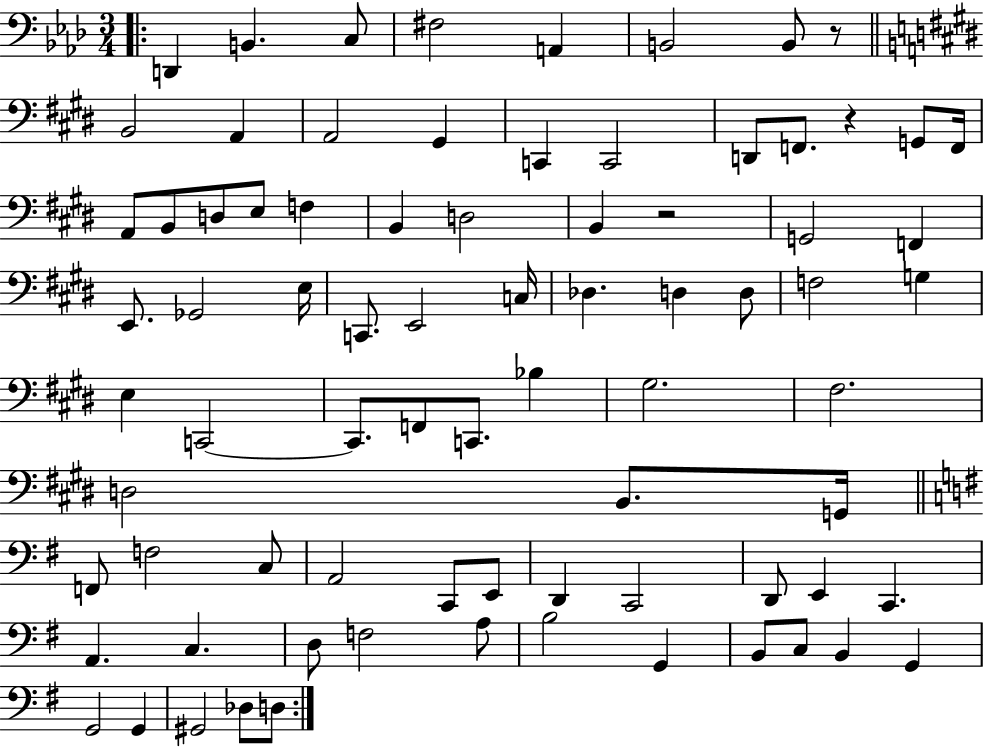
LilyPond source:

{
  \clef bass
  \numericTimeSignature
  \time 3/4
  \key aes \major
  \repeat volta 2 { \bar ".|:" d,4 b,4. c8 | fis2 a,4 | b,2 b,8 r8 | \bar "||" \break \key e \major b,2 a,4 | a,2 gis,4 | c,4 c,2 | d,8 f,8. r4 g,8 f,16 | \break a,8 b,8 d8 e8 f4 | b,4 d2 | b,4 r2 | g,2 f,4 | \break e,8. ges,2 e16 | c,8. e,2 c16 | des4. d4 d8 | f2 g4 | \break e4 c,2~ | c,8. f,8 c,8. bes4 | gis2. | fis2. | \break d2 b,8. g,16 | \bar "||" \break \key g \major f,8 f2 c8 | a,2 c,8 e,8 | d,4 c,2 | d,8 e,4 c,4. | \break a,4. c4. | d8 f2 a8 | b2 g,4 | b,8 c8 b,4 g,4 | \break g,2 g,4 | gis,2 des8 d8 | }
}